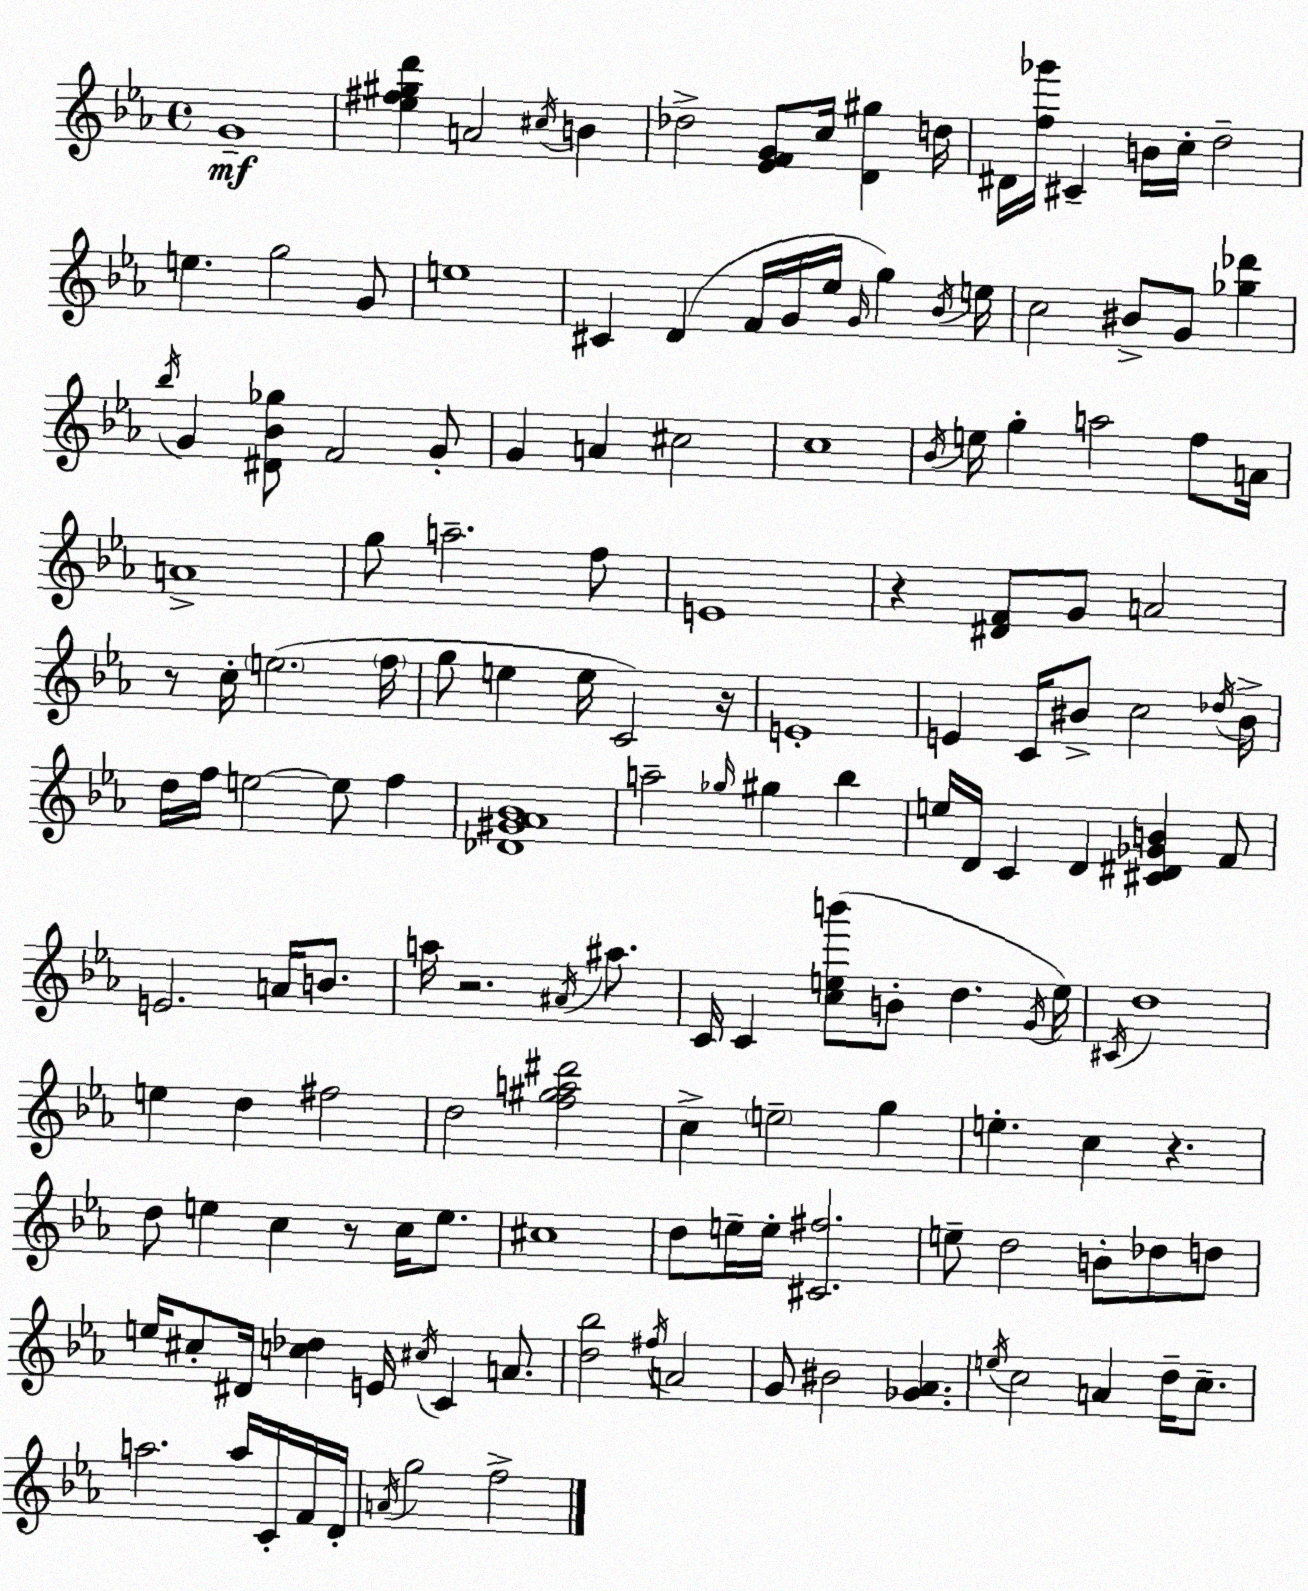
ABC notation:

X:1
T:
M:C
L:1/8
K:Cm
!mf!!tenuto!G8 | [e^f^gd']2 =A4 {/^c/2} =B2 | !accent!_d4 [EFG] c/2 [=D^g]2 =d/2 | ^D/2 [f_g']/2 !tenuto!^C2 =B/2 .=c/2 !tenuto!=d4 |
=e3 g4 G | =e8 | ^C2 (D2 F/2 G/2 e/2 {G/2} g2) {/B/2} =e/2 | c4 !accent!^B G [_g_d']2 |
{/b/2} G2 [^DB_g] F4 .=G | G2 =A2 ^c4 | c8 | {/B/2} =e/2 .g2 =a4 f =A/2 |
!accent!=A8 | g !tenuto!=a6 f | =E8 | z2 [^DF] G =A4 |
z .c/2 (=e6 f/2 | g =e2 =e/2 C4) z/2 | .=E8 | =E2 C/2 !accent!^B c4 {/_d/2} !accent!^B/2 |
d/2 f/2 =e4- =e f2 | [_D^GAB]8 | !tenuto!=a4 {_g/2} ^g2 b2 | =e/2 D/2 C2 D2 [^C^D_G=B]2 F |
=E6 =A/2 =B3/2 | =a/2 z6 {/^A/2} ^a3/2 | C/2 C2 ([c=e=b'] .=B d3 {/G/2} =e/2) | {/^C/2} d8 |
=e2 d2 ^f4 | d4 [f^g=a^d']4 | !accent!c2 !tenuto!=e4 g2 | .=e3 c2 z3 |
d =e2 c2 z c/2 =e3/2 | ^c8 | d !tenuto!=e/2 .=e/2 [^C^f]6 | !tenuto!=e d4 .=B _d =d |
=e/2 .^c ^D/2 [=c_d]2 =E/2 {/^c/2} =C2 =A3/2 | [db]4 {/^f/2} =A4 | G ^B4 [_GA]3 | {/=e/2} c4 =A2 !tenuto!d/2 !tenuto!c3/2 |
=a6 =a/2 .C/2 F/2 .D/2 | {/=A/2} g4 !accent!f4 |]